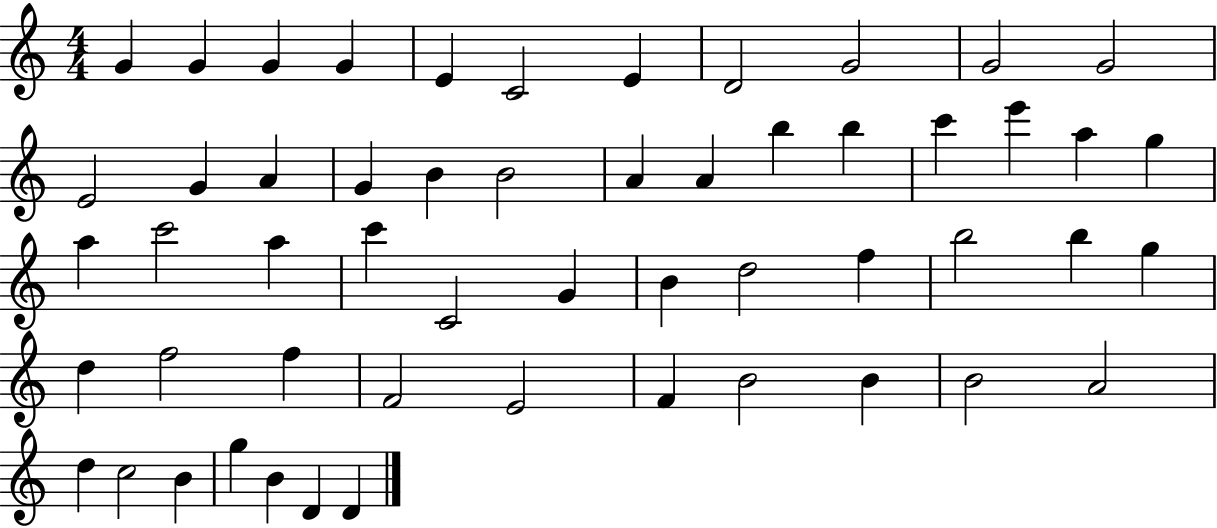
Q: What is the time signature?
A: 4/4